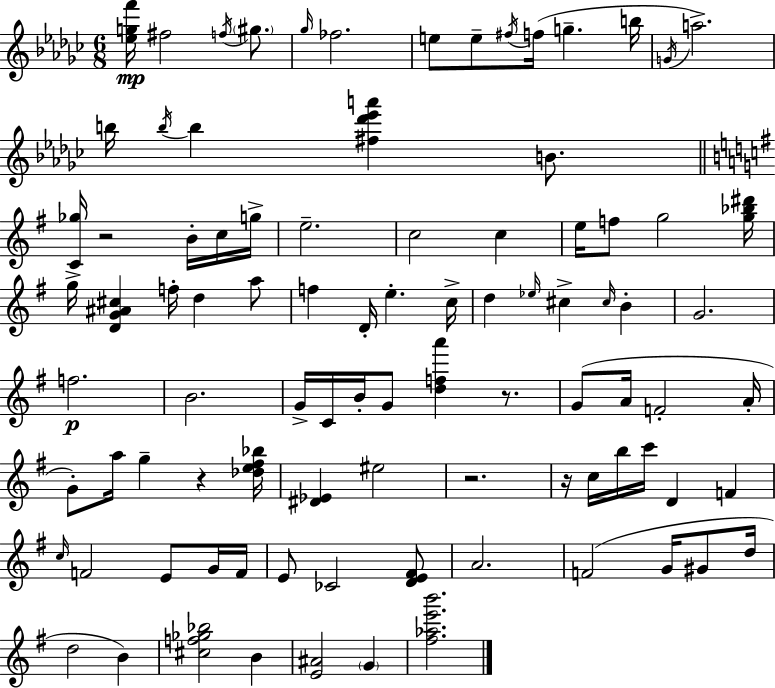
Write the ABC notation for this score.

X:1
T:
M:6/8
L:1/8
K:Ebm
!mp![e=gf']/2 ^f4 {/=f/2} ^g3/2 | {g/2} _f6 | =e !tenuto!=e {/^f/2} (=f/2 !tenuto!=g3 =b/2 | {/=G/2} !accent!=a6) |
=b/2 {/=b/2} =b2 [^fd'e'=a']2 =B3/2 ||
K:Em
[C_g]/2 z4 .B/2 c/2 !accent!=g/2 | !tenuto!e6 | c4 c2 | e/2 =f g4 [g_b^d']/2 |
!accent!g/2 [DG^A^c]2 .=f/2 d2 =a | =f2 .D/2 .e3 !accent!c/2 | d2 {_e/2} !accent!^c2 {^c/2} .B2 | G6 |
!p!=f6 | B6 | !accent!G/2 C/2 .B/2 G [d=fa']2 z3/2 | (G A/2 .=F4 .A/2 |
.G) a/2 !tenuto!g2 z2 [_def_b]/2 | [^D_E]2 ^e4 | z6 | z/2 c/2 b/2 c'/2 D2 =F2 |
{c/2} =F4 E G/2 =F/2 | E _C4 [DEF] | A6 | (=F4 G/2 ^G d/2 |
d4 B2) | [^c=f_g_b]4 =B2 | [E^A]4 G2 | [f_ae'b']6 |]